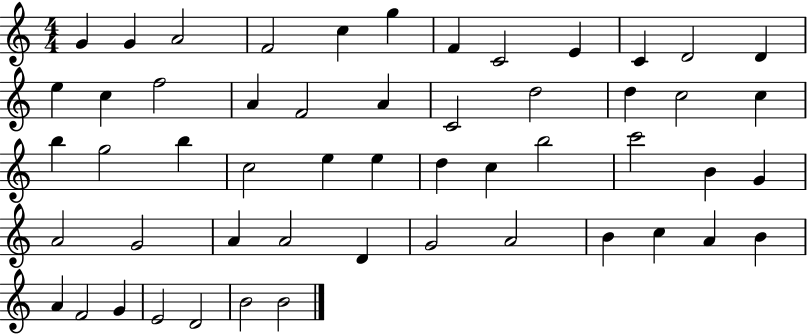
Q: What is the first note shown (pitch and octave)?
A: G4